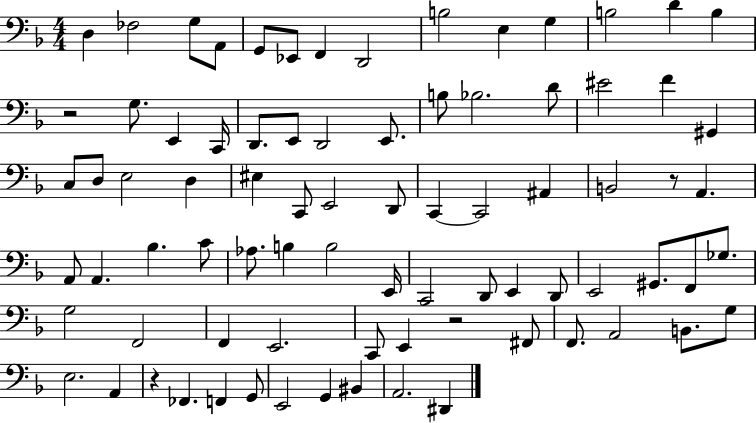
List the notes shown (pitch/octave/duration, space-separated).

D3/q Fb3/h G3/e A2/e G2/e Eb2/e F2/q D2/h B3/h E3/q G3/q B3/h D4/q B3/q R/h G3/e. E2/q C2/s D2/e. E2/e D2/h E2/e. B3/e Bb3/h. D4/e E#4/h F4/q G#2/q C3/e D3/e E3/h D3/q E#3/q C2/e E2/h D2/e C2/q C2/h A#2/q B2/h R/e A2/q. A2/e A2/q. Bb3/q. C4/e Ab3/e. B3/q B3/h E2/s C2/h D2/e E2/q D2/e E2/h G#2/e. F2/e Gb3/e. G3/h F2/h F2/q E2/h. C2/e E2/q R/h F#2/e F2/e. A2/h B2/e. G3/e E3/h. A2/q R/q Fb2/q. F2/q G2/e E2/h G2/q B#2/q A2/h. D#2/q